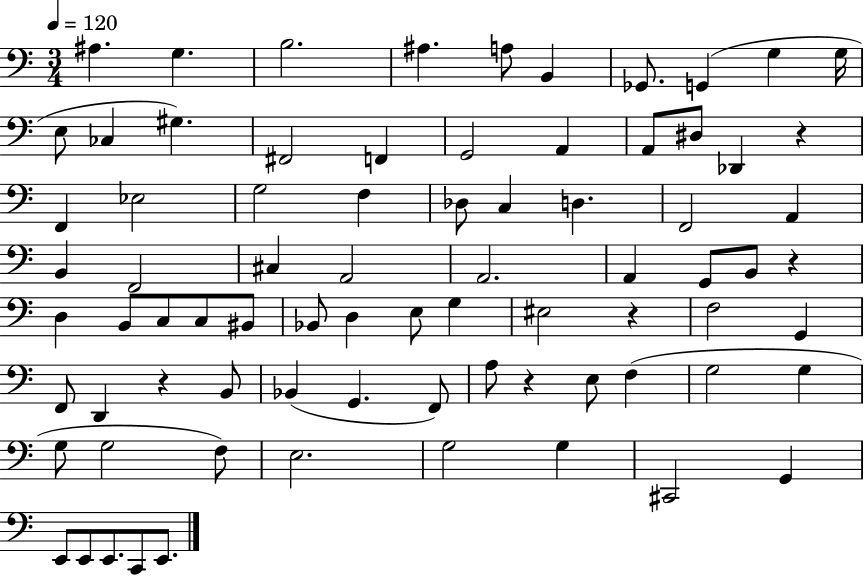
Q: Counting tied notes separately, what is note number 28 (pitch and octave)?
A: F2